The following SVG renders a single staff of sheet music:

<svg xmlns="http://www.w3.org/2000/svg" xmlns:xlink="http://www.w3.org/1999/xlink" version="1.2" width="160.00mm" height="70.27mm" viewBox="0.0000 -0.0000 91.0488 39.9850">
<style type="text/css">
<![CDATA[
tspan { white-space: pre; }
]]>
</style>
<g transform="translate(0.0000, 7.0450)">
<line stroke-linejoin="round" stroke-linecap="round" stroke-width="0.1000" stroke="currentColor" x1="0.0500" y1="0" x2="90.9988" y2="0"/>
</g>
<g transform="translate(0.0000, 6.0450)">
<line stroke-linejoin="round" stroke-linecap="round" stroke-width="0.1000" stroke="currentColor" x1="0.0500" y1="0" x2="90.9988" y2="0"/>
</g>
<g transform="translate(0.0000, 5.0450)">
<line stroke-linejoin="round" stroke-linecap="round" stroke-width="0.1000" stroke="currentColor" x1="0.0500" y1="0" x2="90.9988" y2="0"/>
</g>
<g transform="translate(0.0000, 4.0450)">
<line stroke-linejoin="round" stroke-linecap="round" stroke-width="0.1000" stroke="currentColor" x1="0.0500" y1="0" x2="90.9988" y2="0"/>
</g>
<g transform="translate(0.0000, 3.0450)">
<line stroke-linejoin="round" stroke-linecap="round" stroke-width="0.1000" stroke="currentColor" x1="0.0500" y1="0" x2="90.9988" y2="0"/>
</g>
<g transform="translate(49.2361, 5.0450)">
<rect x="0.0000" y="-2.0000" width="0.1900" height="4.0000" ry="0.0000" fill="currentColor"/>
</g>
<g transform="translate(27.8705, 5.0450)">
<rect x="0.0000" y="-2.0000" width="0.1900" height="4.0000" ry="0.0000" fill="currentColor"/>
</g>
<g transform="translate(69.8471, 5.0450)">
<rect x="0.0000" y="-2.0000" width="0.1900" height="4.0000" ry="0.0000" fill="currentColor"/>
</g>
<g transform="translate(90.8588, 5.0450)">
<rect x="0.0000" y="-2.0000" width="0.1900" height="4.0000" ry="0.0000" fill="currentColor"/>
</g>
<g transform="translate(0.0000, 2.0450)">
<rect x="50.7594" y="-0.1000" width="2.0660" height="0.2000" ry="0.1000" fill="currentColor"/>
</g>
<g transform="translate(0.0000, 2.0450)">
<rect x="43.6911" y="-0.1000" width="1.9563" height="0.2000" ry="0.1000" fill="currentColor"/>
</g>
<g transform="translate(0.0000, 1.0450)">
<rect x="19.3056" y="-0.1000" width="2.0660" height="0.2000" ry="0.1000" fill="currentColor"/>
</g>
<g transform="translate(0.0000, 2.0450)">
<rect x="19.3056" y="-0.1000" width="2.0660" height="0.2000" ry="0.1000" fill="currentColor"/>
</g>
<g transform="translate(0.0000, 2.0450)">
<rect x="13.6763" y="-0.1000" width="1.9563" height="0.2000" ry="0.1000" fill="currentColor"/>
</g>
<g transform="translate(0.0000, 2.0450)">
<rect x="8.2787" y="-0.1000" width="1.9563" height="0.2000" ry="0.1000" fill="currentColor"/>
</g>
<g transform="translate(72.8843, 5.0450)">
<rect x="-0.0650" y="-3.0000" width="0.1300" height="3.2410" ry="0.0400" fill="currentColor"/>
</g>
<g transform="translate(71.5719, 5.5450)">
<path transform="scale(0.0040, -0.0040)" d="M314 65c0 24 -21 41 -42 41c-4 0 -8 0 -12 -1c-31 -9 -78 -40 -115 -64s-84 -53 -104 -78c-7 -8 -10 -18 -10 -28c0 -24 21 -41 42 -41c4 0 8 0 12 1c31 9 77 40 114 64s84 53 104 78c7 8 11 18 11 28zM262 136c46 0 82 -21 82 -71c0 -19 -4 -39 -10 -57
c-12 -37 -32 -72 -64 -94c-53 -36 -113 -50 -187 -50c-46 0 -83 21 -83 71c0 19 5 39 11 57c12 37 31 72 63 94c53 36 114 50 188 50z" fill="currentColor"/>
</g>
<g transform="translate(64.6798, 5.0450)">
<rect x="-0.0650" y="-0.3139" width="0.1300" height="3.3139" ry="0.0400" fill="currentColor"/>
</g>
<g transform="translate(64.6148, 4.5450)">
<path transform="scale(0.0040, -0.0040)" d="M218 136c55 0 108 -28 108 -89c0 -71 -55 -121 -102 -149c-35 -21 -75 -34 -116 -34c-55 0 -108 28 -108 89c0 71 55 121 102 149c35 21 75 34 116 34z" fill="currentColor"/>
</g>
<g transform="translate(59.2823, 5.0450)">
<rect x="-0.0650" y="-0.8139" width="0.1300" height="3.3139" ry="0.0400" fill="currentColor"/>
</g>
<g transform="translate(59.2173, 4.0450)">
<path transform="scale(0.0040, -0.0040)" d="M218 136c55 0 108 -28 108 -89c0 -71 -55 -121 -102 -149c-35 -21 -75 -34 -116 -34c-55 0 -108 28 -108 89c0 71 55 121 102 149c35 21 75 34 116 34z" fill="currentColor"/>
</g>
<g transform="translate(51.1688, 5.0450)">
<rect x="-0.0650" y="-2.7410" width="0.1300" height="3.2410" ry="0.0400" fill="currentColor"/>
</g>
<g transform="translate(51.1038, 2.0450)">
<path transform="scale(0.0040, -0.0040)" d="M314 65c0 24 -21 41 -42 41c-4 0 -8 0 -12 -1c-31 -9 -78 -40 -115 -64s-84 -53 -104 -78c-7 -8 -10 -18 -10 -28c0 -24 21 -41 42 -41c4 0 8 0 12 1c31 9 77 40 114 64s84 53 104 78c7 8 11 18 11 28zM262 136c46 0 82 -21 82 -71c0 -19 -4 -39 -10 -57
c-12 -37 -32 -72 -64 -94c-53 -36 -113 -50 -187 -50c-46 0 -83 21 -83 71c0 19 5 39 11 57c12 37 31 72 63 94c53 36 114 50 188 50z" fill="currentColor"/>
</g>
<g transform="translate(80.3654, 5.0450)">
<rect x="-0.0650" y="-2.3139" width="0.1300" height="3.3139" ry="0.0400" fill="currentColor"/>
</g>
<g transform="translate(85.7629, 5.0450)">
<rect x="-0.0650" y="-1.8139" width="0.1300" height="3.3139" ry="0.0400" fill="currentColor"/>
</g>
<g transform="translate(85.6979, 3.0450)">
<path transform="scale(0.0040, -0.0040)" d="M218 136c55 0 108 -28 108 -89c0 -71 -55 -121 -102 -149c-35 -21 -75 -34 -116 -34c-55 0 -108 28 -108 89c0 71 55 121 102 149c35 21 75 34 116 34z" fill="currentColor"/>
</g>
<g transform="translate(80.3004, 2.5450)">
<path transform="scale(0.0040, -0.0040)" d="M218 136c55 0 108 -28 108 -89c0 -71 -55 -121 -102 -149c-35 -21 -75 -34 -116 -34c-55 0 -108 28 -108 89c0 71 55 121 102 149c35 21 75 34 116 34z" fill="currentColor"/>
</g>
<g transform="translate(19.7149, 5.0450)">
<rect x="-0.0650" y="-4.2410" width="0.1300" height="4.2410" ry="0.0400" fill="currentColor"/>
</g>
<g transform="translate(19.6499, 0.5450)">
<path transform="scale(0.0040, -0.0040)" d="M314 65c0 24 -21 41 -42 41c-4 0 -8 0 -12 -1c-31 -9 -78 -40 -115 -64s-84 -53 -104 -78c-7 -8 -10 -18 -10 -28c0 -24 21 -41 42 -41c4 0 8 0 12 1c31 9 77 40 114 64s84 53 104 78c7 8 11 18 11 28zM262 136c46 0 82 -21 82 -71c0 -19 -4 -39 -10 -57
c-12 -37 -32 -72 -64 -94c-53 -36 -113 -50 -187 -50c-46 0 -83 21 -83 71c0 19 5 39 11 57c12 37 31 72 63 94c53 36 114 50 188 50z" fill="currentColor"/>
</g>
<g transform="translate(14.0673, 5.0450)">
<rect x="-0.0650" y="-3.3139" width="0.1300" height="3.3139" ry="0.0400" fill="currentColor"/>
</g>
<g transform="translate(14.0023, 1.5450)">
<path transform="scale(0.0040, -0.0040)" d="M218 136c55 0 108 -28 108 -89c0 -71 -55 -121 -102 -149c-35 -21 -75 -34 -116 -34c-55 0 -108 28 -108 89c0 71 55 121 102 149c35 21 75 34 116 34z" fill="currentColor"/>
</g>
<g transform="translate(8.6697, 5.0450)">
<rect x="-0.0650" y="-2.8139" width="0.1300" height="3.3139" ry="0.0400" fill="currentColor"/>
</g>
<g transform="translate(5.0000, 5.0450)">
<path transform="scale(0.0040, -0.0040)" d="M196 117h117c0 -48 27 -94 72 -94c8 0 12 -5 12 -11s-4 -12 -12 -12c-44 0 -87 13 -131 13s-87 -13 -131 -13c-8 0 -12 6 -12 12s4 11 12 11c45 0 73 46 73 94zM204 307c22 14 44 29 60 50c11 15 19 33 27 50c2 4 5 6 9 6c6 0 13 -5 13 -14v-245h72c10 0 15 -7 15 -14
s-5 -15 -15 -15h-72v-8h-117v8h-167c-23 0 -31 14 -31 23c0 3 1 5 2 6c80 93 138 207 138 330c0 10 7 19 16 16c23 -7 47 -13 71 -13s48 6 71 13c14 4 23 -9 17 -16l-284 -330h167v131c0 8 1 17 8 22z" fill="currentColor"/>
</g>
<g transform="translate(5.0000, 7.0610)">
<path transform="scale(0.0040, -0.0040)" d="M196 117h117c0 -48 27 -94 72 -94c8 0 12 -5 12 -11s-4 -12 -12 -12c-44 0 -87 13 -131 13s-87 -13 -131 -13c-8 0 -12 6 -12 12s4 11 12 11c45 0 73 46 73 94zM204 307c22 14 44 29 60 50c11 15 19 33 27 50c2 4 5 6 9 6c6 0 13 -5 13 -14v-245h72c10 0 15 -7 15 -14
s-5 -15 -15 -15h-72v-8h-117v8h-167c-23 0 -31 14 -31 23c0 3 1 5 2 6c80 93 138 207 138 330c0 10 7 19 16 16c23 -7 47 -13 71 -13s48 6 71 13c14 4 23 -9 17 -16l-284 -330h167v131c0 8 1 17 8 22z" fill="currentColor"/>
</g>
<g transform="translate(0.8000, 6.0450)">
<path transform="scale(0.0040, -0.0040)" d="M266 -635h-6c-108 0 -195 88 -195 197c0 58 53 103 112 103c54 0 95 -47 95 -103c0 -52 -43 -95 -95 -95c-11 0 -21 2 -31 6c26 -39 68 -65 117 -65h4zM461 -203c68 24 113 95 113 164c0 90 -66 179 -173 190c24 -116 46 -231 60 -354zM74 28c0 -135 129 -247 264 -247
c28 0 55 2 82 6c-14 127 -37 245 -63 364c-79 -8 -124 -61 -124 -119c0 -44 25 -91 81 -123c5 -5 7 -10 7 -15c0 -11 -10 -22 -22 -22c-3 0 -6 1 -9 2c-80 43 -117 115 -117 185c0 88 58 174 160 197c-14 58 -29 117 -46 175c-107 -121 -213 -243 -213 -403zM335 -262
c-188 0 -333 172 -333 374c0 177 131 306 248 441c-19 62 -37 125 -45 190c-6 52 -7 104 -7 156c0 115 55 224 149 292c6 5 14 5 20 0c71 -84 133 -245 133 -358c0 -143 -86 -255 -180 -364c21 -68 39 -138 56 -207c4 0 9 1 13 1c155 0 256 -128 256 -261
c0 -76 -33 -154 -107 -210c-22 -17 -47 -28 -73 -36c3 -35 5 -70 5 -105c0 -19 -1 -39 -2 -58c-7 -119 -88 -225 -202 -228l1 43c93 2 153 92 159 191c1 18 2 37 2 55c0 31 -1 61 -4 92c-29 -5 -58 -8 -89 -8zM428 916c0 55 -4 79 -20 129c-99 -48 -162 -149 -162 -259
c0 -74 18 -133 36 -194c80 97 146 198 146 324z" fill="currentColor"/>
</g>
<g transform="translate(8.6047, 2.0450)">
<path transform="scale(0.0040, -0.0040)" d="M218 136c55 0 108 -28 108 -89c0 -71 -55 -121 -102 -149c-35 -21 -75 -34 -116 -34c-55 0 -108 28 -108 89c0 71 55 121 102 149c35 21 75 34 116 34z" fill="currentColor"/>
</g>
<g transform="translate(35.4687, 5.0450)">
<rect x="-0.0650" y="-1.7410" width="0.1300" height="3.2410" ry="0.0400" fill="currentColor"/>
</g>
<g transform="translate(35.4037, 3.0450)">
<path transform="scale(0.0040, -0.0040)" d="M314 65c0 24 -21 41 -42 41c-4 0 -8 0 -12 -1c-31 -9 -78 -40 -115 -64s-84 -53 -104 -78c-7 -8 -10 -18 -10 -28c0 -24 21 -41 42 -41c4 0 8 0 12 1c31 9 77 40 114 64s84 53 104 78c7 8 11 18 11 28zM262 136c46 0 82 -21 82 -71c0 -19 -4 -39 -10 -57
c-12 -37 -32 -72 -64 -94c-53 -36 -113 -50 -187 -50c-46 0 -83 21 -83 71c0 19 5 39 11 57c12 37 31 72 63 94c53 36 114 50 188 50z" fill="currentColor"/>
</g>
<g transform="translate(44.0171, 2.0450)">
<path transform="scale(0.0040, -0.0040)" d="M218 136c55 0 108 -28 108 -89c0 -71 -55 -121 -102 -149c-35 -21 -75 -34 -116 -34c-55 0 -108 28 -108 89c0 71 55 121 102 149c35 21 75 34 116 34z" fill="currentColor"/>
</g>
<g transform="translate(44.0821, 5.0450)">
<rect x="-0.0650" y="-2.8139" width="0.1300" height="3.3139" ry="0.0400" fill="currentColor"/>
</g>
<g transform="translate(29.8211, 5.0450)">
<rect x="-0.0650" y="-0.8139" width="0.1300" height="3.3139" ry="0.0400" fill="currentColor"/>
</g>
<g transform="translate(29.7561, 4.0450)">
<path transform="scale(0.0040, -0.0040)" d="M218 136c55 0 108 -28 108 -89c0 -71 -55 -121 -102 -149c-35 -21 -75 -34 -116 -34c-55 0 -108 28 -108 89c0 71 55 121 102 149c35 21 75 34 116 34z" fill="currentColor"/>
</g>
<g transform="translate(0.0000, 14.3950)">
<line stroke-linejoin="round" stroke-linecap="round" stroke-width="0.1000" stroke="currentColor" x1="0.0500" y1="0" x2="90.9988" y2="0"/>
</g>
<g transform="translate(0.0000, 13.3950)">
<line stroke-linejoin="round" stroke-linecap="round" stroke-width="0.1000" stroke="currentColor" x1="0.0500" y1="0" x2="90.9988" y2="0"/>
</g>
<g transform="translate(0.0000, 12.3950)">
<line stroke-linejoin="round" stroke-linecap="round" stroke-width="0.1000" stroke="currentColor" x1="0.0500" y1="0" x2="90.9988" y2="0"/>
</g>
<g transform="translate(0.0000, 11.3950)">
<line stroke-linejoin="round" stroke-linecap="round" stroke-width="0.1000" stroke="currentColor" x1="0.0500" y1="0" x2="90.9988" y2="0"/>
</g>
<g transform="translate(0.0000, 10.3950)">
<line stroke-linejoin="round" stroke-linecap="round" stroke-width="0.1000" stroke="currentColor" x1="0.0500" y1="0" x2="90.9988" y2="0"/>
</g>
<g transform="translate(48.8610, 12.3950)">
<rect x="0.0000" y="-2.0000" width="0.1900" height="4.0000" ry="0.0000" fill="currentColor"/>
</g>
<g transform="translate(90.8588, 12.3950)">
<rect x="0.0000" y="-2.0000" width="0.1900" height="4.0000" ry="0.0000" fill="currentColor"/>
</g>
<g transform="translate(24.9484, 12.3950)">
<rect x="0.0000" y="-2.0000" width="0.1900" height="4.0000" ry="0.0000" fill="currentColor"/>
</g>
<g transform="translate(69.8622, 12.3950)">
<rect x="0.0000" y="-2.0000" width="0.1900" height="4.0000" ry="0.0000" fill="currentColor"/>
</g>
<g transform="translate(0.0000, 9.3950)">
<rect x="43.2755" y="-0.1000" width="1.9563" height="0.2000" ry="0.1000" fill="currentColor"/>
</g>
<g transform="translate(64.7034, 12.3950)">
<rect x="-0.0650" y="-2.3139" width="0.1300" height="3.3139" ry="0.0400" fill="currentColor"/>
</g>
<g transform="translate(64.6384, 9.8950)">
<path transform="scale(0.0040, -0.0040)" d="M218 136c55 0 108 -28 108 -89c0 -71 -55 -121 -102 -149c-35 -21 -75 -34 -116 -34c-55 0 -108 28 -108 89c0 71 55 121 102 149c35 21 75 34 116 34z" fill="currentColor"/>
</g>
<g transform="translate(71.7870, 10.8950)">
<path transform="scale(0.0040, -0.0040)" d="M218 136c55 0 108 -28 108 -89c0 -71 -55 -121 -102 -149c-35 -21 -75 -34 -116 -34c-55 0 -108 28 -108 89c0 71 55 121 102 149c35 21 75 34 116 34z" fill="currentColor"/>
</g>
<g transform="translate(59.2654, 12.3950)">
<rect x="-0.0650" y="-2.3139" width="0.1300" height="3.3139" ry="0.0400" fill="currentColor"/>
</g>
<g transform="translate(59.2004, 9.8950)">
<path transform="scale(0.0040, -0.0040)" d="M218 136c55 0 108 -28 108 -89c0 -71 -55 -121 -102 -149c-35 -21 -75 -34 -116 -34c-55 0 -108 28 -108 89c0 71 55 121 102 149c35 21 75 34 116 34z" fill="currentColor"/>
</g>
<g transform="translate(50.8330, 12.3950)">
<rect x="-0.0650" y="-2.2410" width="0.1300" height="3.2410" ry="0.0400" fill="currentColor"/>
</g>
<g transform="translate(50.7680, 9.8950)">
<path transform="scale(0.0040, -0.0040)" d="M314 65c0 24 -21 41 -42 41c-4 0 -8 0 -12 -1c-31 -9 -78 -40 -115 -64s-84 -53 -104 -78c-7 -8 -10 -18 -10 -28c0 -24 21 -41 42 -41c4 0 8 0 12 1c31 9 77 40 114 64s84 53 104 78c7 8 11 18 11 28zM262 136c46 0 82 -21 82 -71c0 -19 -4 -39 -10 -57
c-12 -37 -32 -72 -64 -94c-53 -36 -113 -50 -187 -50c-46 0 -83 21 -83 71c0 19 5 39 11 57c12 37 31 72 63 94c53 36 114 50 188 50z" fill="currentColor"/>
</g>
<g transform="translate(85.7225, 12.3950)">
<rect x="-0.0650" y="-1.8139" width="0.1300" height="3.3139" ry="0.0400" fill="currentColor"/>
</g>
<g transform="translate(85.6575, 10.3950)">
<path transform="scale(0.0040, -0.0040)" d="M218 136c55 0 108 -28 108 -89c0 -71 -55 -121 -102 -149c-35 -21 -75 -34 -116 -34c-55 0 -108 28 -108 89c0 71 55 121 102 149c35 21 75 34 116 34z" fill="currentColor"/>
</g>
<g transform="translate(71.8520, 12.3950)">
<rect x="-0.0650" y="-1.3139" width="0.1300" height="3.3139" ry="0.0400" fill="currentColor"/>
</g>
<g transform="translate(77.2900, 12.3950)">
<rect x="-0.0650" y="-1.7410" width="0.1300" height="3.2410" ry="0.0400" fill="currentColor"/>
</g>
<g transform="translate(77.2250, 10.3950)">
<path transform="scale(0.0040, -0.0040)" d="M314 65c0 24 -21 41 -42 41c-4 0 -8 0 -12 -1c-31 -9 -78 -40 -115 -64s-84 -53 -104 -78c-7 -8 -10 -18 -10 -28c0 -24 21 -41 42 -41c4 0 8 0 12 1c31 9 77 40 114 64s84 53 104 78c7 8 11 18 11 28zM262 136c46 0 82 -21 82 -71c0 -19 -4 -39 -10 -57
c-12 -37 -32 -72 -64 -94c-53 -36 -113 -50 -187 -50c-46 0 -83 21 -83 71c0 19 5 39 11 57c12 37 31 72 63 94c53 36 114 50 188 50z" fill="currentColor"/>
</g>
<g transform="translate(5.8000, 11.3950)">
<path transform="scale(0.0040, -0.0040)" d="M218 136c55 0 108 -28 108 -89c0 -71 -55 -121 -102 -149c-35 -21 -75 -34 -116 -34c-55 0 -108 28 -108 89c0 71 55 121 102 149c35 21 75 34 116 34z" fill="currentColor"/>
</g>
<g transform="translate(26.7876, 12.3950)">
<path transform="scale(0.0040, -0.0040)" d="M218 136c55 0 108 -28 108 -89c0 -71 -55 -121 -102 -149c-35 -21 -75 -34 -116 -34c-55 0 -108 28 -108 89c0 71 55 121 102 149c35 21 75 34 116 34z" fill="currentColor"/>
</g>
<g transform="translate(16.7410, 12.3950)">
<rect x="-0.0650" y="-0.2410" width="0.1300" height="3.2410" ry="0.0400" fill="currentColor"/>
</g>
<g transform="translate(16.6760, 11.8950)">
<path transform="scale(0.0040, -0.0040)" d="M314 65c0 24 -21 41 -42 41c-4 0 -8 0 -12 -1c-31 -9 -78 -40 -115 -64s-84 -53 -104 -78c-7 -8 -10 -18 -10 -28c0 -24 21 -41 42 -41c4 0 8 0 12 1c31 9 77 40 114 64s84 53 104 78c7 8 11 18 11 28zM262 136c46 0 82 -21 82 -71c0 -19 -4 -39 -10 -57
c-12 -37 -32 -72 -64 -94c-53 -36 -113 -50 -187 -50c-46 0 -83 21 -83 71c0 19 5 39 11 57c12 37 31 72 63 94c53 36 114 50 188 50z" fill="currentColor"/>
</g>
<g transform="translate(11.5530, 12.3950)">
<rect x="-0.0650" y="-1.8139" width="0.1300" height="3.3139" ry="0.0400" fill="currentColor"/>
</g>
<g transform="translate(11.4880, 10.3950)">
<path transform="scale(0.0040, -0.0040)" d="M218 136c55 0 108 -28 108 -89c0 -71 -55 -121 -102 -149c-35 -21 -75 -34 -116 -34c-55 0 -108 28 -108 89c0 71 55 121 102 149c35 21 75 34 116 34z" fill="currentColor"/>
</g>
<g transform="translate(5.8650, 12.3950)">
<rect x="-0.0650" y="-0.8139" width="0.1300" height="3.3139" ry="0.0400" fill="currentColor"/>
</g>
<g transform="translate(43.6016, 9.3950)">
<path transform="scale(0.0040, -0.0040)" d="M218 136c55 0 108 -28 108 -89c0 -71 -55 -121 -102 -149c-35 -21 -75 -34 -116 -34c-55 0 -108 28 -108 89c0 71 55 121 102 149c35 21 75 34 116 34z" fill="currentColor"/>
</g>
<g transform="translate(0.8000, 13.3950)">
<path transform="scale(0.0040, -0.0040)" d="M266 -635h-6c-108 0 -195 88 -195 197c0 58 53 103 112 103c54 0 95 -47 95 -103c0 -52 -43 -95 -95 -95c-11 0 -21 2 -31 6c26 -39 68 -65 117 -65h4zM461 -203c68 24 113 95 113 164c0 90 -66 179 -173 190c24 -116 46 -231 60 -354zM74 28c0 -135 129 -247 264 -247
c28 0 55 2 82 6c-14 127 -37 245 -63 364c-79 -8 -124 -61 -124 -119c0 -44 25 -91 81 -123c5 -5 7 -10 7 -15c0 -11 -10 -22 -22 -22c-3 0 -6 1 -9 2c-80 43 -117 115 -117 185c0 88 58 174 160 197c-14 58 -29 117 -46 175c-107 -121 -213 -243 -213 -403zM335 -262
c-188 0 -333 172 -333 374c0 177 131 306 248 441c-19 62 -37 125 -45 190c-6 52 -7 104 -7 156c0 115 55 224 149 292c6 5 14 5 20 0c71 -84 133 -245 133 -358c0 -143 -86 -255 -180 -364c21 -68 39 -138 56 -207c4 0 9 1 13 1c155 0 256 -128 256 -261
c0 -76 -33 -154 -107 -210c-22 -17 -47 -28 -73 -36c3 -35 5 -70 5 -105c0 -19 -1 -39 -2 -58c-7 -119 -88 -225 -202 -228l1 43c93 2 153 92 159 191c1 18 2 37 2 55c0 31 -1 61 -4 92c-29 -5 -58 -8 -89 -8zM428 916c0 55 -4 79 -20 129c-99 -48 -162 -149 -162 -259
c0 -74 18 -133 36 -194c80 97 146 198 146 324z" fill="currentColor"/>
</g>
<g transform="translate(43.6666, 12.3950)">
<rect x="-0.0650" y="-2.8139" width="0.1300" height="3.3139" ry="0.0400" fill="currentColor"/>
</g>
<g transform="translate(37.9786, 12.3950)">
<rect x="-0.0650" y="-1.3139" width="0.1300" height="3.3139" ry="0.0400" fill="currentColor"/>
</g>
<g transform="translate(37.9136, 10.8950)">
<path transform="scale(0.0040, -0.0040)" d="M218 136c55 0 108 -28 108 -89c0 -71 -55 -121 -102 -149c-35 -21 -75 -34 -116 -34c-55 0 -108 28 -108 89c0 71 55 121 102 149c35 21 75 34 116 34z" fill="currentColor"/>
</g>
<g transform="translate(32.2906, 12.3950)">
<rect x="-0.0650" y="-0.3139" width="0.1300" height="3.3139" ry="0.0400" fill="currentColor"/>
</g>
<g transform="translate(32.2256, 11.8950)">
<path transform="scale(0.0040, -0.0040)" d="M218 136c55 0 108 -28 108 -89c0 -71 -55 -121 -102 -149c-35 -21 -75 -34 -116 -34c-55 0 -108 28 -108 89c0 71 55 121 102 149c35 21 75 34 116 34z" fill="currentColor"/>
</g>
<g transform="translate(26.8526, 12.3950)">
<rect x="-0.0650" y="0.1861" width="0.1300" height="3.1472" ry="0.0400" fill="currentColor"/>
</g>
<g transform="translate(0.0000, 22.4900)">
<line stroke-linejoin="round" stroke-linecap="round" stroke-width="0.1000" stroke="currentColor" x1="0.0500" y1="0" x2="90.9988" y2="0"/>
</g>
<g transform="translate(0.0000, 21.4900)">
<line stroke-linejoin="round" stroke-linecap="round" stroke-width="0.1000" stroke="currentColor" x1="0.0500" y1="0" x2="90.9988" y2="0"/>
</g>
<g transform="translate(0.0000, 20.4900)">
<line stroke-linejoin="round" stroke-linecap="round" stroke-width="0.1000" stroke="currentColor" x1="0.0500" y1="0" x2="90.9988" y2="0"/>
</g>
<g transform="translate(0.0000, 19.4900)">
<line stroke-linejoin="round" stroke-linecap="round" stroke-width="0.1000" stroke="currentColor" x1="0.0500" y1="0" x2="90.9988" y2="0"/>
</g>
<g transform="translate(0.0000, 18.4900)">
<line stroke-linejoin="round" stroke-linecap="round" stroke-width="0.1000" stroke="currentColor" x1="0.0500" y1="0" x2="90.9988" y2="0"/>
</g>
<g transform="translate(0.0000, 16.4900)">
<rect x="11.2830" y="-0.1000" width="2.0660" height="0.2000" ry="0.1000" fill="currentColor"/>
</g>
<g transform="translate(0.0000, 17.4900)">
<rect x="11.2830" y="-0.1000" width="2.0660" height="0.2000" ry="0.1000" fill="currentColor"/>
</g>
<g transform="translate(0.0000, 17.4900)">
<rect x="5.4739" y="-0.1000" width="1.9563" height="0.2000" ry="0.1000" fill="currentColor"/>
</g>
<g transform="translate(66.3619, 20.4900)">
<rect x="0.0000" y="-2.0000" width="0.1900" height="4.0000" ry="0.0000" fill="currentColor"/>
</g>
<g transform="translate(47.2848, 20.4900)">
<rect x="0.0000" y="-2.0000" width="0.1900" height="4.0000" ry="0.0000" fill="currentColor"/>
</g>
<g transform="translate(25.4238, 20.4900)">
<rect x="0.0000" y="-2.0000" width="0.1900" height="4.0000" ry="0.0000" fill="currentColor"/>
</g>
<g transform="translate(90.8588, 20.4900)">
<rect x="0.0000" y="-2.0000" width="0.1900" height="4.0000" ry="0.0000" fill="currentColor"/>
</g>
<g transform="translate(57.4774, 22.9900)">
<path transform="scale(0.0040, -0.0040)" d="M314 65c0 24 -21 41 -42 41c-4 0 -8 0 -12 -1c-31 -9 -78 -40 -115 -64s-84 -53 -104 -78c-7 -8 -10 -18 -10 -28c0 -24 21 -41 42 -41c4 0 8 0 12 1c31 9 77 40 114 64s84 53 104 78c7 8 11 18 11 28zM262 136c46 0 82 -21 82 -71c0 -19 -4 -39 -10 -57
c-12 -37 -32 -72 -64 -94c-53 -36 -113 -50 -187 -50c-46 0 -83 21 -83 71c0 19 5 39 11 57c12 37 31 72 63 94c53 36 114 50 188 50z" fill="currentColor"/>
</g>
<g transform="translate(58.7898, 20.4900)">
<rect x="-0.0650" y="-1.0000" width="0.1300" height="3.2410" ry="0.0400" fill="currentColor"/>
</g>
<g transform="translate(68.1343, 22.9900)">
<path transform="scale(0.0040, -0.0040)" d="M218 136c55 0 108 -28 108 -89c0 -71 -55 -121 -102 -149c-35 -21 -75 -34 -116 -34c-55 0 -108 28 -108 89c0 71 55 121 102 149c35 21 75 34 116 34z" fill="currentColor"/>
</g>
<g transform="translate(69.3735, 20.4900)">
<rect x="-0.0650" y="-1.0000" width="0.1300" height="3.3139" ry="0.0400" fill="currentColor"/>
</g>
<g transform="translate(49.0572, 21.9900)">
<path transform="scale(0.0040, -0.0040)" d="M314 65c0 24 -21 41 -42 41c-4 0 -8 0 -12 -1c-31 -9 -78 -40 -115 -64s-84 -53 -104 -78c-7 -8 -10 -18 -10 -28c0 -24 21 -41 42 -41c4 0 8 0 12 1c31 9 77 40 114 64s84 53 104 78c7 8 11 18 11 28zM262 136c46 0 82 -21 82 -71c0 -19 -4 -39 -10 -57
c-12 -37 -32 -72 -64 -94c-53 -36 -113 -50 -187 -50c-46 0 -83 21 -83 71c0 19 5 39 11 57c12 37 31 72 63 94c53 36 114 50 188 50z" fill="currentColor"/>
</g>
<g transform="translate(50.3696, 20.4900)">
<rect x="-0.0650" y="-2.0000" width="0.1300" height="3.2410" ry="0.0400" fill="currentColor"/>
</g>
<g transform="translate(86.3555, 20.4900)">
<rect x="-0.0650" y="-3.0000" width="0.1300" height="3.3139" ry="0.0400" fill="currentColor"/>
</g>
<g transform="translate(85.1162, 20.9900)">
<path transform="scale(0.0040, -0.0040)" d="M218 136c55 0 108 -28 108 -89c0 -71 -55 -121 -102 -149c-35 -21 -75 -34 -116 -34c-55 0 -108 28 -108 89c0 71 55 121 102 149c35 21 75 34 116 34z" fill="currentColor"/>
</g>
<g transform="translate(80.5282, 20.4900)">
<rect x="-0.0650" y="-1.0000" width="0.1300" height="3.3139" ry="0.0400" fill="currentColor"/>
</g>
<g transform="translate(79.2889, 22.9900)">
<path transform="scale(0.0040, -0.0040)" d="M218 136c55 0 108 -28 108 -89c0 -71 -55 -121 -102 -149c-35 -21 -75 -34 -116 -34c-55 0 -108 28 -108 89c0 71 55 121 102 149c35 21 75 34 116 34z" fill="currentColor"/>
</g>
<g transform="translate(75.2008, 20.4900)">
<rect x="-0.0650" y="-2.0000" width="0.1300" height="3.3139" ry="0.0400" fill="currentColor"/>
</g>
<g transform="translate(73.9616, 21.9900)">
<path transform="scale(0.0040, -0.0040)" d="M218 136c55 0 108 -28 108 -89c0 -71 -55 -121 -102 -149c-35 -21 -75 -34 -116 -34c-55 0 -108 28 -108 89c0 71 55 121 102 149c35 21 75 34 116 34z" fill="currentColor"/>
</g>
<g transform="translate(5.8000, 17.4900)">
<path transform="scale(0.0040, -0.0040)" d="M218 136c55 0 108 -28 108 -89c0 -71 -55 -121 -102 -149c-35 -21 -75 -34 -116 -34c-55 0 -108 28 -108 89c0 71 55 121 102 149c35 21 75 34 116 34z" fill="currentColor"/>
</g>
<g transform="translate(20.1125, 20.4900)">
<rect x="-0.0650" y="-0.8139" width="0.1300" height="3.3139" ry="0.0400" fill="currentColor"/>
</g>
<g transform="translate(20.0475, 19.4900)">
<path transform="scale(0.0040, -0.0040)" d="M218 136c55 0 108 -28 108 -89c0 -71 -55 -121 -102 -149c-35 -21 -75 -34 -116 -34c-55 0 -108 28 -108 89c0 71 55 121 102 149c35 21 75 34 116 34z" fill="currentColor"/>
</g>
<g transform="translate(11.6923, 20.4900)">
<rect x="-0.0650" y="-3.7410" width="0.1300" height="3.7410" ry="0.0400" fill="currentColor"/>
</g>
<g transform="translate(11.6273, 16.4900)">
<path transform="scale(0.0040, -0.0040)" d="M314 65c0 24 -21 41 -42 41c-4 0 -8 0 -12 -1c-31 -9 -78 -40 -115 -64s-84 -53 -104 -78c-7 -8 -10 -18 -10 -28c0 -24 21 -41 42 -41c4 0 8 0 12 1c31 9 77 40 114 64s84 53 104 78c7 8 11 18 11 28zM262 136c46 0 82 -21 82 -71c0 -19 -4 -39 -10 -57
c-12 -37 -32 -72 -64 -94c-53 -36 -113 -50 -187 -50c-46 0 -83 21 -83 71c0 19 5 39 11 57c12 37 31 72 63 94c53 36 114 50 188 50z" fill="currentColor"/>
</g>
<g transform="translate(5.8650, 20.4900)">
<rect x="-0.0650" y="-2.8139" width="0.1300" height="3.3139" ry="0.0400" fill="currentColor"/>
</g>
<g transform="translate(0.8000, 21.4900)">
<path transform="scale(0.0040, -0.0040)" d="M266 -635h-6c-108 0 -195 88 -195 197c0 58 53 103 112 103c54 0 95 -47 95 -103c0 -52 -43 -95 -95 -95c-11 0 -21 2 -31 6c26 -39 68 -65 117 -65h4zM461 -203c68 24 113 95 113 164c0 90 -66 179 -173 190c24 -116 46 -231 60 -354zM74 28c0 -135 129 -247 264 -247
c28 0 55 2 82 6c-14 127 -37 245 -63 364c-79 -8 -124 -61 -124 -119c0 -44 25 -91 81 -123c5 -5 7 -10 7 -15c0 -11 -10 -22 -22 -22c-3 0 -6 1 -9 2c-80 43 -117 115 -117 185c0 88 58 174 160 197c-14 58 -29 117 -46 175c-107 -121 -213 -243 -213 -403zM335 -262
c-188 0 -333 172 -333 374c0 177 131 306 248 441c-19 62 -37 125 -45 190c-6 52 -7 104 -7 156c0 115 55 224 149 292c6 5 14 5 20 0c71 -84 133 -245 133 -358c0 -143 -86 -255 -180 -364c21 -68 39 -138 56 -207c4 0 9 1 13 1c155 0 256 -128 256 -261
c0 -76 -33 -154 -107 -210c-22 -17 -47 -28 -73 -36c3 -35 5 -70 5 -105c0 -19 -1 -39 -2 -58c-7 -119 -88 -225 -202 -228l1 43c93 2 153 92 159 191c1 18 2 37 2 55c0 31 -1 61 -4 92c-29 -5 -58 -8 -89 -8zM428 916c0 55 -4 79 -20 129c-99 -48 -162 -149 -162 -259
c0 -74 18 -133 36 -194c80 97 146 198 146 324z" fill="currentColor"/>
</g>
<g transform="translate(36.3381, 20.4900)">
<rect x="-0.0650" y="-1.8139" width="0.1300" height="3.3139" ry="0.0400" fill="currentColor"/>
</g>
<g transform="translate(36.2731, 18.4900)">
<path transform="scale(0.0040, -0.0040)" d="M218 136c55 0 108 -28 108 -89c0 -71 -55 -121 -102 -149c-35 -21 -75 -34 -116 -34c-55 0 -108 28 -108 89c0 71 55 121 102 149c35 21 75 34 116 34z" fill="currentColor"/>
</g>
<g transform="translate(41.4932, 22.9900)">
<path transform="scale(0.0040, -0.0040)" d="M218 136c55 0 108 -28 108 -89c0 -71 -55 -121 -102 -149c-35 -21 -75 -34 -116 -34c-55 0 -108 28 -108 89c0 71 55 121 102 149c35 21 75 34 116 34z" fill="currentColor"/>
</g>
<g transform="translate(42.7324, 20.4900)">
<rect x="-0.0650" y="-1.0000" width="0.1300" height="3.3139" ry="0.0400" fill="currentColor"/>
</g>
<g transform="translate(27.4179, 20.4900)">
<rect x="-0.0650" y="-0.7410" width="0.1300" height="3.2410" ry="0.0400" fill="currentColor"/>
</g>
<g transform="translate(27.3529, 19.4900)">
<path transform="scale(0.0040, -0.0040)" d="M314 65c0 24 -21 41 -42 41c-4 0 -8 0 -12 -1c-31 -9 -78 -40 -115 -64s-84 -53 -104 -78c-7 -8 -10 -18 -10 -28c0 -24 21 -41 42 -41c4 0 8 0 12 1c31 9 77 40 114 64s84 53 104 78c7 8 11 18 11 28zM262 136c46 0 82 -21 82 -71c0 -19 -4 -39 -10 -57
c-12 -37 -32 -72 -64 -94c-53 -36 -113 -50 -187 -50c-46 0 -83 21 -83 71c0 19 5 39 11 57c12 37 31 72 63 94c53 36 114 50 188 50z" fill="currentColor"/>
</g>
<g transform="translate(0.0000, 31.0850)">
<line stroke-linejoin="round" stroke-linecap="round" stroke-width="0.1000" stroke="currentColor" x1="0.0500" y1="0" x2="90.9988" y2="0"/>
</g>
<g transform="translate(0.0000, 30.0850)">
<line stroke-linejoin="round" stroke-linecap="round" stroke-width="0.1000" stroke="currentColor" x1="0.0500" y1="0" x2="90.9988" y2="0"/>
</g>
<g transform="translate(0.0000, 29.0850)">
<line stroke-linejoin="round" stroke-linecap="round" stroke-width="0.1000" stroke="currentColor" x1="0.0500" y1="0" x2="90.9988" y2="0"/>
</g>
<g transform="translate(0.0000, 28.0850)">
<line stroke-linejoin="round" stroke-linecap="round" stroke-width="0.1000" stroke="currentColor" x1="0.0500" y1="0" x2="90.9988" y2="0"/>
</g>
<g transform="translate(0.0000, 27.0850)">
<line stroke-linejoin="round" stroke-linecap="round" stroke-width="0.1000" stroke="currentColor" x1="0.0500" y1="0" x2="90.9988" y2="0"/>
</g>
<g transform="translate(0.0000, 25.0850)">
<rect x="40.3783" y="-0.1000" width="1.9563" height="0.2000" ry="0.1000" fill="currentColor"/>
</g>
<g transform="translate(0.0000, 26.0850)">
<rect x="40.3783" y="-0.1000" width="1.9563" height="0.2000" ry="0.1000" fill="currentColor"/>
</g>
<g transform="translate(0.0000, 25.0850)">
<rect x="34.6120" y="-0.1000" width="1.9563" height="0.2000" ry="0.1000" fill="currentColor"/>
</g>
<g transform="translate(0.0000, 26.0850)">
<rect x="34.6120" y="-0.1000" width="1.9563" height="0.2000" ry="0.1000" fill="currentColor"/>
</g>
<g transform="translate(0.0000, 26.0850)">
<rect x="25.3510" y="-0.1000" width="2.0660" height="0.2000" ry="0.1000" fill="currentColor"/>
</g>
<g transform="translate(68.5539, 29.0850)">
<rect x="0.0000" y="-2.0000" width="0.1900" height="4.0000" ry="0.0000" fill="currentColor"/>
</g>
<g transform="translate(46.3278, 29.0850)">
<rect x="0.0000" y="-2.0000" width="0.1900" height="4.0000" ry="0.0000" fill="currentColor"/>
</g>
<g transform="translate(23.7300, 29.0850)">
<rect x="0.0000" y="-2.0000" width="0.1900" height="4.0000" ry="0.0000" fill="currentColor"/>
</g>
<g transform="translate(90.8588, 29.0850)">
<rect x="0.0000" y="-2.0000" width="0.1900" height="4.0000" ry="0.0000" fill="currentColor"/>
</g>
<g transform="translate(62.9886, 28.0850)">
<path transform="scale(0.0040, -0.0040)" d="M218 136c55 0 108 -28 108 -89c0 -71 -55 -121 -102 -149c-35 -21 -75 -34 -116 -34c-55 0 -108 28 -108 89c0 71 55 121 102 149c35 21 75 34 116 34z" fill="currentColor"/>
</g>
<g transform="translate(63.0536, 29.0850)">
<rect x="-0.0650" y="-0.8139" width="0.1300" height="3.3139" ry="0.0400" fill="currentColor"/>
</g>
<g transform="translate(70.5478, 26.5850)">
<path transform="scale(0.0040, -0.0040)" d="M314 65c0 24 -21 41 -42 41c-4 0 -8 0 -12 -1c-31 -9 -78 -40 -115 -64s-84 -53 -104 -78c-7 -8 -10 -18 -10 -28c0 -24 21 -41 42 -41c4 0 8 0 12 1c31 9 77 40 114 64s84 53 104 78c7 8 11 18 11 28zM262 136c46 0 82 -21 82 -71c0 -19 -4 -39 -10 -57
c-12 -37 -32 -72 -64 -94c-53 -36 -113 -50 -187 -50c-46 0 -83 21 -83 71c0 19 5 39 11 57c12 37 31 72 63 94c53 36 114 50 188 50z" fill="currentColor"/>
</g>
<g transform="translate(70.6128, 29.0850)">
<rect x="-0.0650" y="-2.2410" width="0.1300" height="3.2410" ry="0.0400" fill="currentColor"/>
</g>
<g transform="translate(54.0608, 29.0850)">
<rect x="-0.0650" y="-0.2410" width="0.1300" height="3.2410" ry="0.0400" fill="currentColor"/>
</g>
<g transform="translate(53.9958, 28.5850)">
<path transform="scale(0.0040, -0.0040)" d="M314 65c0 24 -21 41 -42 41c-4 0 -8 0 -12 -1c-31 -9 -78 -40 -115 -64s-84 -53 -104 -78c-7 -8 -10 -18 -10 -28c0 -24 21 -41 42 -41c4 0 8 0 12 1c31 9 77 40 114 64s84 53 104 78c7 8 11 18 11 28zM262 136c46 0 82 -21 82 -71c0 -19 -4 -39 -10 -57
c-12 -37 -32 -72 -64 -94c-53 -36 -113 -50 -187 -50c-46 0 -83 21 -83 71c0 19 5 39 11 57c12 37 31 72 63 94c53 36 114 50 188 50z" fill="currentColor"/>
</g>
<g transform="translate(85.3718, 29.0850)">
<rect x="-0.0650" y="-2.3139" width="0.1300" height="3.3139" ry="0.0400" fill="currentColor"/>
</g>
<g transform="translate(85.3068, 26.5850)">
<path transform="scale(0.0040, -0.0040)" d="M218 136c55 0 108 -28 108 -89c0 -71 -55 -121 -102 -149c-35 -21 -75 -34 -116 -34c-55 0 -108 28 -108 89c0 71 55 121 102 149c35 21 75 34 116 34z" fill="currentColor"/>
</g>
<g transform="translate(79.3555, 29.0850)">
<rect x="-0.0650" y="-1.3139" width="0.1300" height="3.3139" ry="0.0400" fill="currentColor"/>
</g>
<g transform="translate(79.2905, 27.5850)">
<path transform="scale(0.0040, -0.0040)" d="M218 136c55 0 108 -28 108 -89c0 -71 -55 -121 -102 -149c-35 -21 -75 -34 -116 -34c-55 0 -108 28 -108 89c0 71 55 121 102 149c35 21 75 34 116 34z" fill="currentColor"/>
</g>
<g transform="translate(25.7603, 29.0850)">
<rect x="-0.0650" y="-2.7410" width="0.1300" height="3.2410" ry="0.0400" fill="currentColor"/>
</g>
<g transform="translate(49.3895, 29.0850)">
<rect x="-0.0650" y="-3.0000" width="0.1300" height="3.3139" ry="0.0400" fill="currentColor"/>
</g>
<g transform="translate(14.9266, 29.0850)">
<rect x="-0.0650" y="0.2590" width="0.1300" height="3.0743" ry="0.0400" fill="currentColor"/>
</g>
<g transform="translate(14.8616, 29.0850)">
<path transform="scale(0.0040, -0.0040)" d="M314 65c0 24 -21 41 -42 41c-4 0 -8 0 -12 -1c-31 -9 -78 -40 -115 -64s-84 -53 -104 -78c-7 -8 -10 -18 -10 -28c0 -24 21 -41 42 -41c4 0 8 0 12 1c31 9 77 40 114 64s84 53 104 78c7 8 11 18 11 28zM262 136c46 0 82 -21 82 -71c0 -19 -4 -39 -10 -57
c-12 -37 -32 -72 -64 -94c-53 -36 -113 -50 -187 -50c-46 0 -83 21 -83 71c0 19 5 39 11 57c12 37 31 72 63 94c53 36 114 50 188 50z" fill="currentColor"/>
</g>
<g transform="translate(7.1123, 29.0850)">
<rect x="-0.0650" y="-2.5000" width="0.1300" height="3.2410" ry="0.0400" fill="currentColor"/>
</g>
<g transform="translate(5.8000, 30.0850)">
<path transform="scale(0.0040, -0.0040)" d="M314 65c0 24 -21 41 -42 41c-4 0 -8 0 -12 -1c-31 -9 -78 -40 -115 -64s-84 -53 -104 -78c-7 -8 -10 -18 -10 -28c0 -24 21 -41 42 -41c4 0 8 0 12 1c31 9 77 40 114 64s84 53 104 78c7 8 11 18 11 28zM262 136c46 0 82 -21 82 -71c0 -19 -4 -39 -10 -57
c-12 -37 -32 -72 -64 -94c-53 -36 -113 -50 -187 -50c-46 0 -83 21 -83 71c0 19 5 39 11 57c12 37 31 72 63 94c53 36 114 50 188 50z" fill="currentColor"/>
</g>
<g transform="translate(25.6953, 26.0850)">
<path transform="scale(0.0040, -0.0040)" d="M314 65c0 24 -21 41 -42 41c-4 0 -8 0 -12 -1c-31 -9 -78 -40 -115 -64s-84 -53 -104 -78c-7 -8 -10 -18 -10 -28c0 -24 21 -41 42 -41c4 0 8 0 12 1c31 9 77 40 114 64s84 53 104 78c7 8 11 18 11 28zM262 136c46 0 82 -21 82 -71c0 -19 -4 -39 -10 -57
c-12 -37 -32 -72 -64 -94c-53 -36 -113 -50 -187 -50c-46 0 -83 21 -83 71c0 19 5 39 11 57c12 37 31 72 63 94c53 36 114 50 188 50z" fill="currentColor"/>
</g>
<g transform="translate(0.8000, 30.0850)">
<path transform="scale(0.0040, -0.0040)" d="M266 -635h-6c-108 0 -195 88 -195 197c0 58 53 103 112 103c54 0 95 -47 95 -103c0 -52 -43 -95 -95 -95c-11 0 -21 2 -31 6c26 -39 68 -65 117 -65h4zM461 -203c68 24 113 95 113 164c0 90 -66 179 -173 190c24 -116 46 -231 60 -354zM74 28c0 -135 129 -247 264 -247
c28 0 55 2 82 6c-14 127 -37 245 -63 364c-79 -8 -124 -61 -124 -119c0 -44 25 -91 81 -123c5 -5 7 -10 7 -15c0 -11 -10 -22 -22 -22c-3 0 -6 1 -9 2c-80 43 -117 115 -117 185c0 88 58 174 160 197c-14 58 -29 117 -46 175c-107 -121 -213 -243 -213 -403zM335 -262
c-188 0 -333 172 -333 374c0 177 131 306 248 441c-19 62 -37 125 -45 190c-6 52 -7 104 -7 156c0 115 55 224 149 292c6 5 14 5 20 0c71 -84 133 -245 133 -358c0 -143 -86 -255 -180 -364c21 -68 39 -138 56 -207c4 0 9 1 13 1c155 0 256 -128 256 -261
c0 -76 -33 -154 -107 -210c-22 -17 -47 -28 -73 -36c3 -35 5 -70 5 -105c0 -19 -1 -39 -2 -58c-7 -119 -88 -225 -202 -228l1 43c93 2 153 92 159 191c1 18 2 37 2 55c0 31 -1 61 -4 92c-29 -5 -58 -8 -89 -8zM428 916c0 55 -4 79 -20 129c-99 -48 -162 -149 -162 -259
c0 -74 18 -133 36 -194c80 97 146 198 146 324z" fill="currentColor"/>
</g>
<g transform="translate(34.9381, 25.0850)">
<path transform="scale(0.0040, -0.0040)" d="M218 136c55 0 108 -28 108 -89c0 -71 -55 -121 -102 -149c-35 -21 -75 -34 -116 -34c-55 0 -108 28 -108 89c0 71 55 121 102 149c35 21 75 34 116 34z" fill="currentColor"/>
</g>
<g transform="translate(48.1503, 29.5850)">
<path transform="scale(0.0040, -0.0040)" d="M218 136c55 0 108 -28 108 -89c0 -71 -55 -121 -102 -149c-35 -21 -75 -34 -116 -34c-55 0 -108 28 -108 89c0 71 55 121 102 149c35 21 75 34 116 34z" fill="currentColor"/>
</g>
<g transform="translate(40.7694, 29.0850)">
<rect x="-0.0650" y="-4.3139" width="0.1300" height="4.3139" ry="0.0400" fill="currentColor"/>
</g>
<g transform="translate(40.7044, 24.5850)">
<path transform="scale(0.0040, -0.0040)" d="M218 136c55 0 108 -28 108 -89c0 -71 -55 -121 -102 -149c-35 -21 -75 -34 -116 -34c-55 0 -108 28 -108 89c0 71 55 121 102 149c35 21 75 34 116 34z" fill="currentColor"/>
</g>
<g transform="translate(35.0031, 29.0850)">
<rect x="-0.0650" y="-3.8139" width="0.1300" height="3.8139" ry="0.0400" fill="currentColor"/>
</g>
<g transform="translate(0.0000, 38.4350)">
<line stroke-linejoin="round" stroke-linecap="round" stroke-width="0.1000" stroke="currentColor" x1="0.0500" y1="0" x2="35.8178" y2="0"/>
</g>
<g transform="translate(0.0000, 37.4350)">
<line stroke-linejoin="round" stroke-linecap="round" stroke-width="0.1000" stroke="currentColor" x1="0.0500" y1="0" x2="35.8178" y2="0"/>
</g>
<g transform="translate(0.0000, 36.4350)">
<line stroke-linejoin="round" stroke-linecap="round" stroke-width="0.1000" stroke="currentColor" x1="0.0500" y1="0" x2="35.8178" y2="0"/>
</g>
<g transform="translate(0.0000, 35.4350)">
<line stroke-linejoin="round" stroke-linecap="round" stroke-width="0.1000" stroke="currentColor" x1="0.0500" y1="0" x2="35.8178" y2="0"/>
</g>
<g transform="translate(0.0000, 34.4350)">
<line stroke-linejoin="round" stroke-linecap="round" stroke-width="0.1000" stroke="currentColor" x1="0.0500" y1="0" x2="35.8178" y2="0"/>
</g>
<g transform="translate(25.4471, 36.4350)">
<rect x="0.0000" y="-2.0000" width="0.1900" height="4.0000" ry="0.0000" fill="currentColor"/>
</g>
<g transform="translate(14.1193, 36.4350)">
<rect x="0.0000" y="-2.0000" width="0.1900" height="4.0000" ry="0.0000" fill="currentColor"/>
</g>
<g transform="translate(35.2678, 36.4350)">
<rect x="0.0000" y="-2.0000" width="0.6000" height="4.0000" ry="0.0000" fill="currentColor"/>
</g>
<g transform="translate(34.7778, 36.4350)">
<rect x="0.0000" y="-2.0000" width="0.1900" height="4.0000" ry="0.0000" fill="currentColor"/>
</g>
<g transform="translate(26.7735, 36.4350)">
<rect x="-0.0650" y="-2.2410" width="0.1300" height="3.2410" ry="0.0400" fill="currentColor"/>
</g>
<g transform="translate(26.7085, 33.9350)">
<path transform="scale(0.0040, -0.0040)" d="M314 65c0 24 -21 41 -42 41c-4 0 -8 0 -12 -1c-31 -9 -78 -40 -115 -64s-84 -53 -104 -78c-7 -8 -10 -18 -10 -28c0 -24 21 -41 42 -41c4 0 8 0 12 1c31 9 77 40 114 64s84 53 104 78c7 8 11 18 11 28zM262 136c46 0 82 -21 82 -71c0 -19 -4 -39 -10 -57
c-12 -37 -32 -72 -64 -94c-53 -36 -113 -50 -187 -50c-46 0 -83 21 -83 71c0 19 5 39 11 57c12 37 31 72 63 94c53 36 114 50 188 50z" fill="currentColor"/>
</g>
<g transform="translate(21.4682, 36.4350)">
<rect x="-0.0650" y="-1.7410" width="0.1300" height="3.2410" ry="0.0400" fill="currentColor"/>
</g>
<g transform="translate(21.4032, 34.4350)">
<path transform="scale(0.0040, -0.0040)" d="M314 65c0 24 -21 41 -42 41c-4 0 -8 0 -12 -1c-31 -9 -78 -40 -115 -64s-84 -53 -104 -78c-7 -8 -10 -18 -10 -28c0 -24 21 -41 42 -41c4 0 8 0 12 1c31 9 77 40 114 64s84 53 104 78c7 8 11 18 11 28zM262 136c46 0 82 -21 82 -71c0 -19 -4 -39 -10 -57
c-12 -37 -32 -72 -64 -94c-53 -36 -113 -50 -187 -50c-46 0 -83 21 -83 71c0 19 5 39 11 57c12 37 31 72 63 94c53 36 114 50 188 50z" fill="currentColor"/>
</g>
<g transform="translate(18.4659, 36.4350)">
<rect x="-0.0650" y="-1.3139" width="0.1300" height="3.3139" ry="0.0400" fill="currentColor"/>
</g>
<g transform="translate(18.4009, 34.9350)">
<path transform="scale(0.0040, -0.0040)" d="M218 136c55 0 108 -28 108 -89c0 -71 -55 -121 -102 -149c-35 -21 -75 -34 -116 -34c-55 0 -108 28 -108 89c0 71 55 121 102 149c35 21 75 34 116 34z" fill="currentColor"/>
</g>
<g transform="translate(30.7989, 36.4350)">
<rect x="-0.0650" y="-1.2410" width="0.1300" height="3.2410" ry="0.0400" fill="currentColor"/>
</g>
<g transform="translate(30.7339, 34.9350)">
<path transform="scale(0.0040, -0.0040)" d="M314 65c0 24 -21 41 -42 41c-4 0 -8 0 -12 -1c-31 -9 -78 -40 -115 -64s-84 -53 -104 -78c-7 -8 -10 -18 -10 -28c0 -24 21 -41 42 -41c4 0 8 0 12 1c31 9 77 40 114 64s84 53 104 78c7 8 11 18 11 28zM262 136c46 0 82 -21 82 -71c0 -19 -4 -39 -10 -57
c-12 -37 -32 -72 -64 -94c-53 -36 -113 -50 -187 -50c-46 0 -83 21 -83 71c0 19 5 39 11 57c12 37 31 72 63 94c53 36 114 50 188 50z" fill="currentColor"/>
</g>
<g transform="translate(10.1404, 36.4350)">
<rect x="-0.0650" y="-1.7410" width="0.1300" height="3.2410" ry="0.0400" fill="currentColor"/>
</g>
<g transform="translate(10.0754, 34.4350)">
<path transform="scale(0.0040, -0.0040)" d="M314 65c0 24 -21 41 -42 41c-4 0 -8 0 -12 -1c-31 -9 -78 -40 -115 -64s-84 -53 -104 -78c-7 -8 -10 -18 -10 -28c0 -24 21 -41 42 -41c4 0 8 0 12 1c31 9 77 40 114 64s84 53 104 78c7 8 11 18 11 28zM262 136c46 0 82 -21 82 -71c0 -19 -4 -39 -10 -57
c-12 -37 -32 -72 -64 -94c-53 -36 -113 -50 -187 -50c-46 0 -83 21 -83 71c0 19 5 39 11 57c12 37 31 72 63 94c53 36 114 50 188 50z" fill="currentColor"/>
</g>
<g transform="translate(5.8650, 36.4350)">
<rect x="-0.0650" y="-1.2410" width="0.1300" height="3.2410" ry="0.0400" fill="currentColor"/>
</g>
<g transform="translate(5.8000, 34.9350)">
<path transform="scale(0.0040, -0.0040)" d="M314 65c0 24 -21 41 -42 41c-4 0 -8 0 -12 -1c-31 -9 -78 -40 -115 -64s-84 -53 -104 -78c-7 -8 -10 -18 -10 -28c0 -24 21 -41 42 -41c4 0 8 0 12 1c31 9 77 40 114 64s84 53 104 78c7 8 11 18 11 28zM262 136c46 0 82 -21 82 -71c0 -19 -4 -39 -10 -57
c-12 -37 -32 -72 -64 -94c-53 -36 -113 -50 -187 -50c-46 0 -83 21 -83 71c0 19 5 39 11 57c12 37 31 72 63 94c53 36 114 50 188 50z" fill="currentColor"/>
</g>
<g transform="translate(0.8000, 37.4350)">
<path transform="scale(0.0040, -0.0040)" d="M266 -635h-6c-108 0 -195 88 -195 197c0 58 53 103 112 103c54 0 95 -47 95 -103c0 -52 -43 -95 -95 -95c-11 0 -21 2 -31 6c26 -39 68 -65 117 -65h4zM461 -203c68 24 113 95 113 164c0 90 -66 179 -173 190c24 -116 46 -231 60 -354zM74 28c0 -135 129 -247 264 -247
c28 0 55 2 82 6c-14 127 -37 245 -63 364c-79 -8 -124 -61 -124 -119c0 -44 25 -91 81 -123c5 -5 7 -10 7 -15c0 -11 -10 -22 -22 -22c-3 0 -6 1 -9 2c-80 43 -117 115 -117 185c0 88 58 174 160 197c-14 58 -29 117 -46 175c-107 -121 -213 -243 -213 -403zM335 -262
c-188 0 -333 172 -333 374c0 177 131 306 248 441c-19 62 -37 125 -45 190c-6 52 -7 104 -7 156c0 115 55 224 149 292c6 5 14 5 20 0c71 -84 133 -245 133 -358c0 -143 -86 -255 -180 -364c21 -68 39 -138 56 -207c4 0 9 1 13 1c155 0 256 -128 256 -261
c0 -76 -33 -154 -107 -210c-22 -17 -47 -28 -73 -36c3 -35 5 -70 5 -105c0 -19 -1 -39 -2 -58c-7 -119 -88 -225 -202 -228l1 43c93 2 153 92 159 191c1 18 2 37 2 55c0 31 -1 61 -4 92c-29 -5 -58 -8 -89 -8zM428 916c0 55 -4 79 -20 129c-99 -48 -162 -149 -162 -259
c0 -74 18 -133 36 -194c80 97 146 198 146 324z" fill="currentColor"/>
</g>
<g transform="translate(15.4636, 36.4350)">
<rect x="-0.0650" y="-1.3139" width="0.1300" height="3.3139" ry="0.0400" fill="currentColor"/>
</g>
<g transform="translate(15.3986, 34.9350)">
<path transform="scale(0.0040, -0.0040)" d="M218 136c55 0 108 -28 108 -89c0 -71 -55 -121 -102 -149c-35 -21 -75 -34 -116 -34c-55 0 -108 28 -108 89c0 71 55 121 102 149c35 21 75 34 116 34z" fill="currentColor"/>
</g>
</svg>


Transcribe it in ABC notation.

X:1
T:
M:4/4
L:1/8
K:C
a2 b2 d'4 | d2 f4 a2 | a4 d2 c2 | A4 g2 f2 |
d2 f2 c4 | B2 c2 e2 a2 | g4 g2 g2 | e2 f4 f2 |
a2 c'4 d2 | d4 f2 D2 | F4 D4 | D2 F2 D2 A2 |
G4 B4 | a4 c'2 d'2 | A2 c4 d2 | g4 e2 g2 |
e4 f4 | e2 e2 f4 | g4 e4 |]